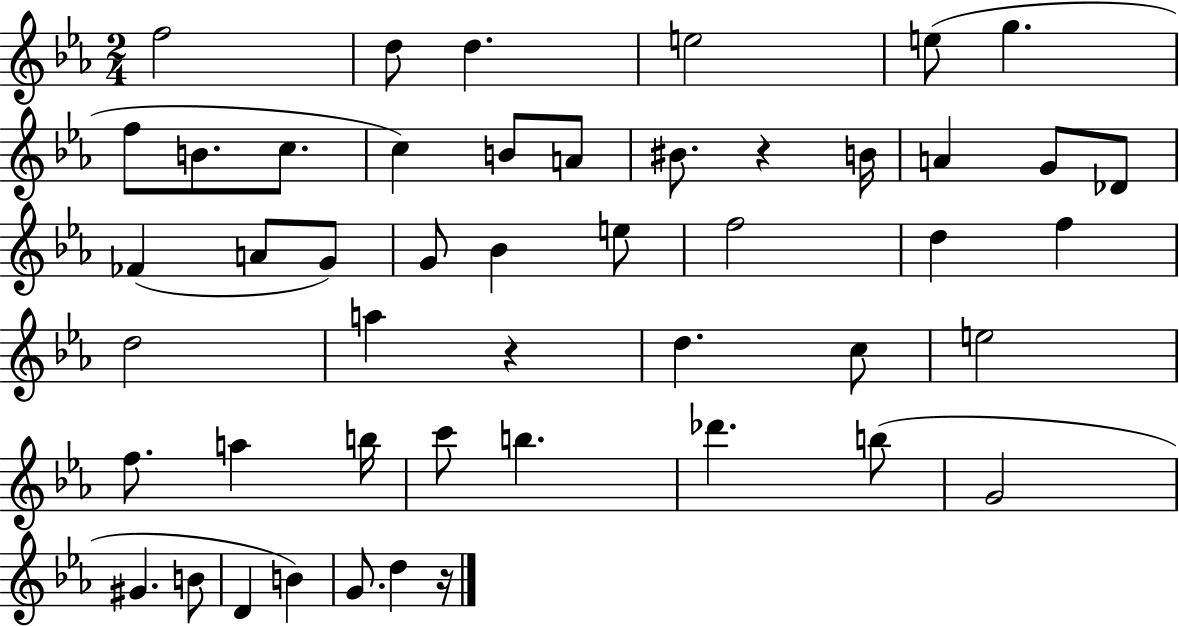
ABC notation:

X:1
T:
M:2/4
L:1/8
K:Eb
f4 | d d3 | =e4 | (=e g3 |
f =B3/2 c3/2 | c2) =B =A | ^B3/2 z2 =B/2 | =A2 G _D |
(_F2 =A G) | G B2 =e | f4 | d2 f2 |
d4 | =a2 z2 | d3 c | =e4 |
f3/2 =a2 =b/2 | c' =b3 | _d'3 (=b | G4 |
^G3 =B | D2 =B2) | G3/2 d2 z/2 |]